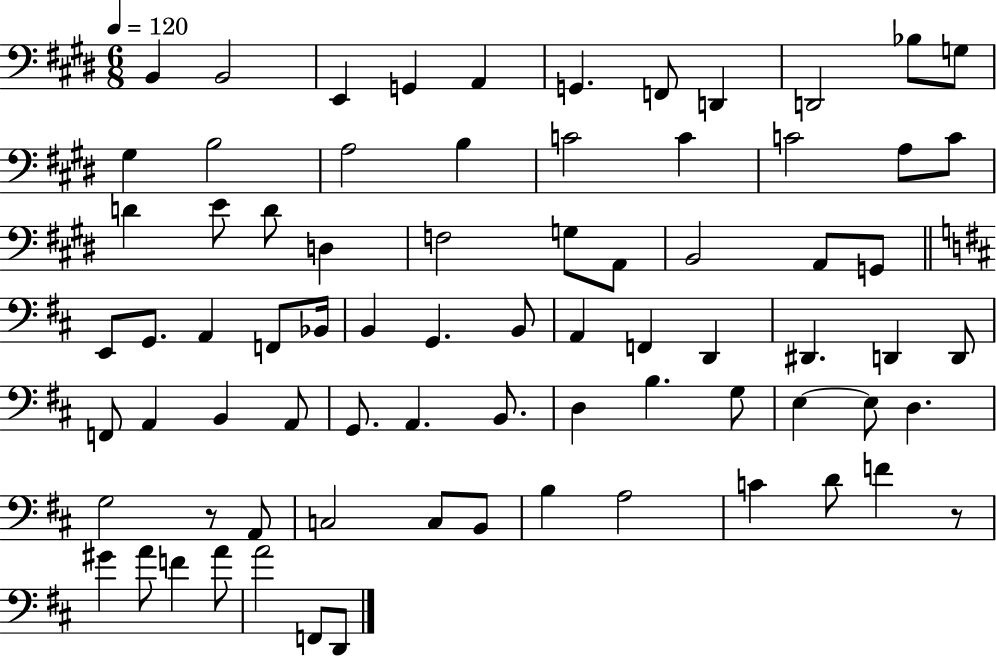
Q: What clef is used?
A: bass